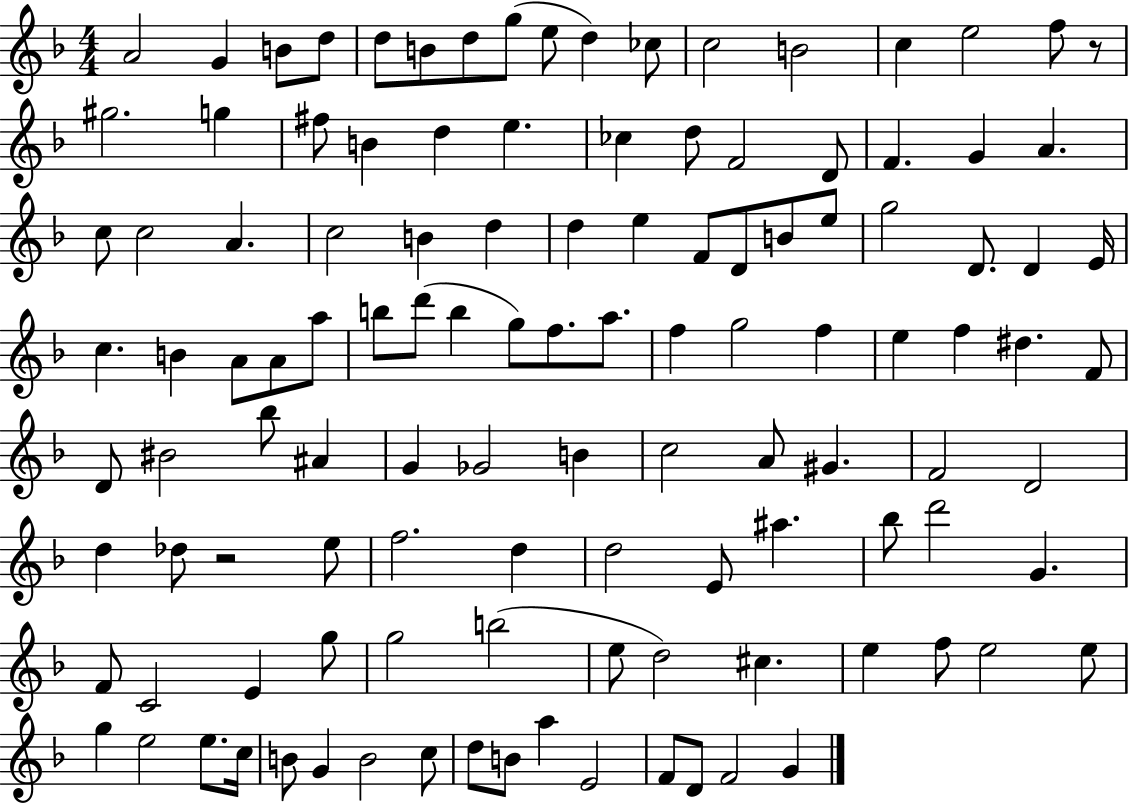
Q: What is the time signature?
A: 4/4